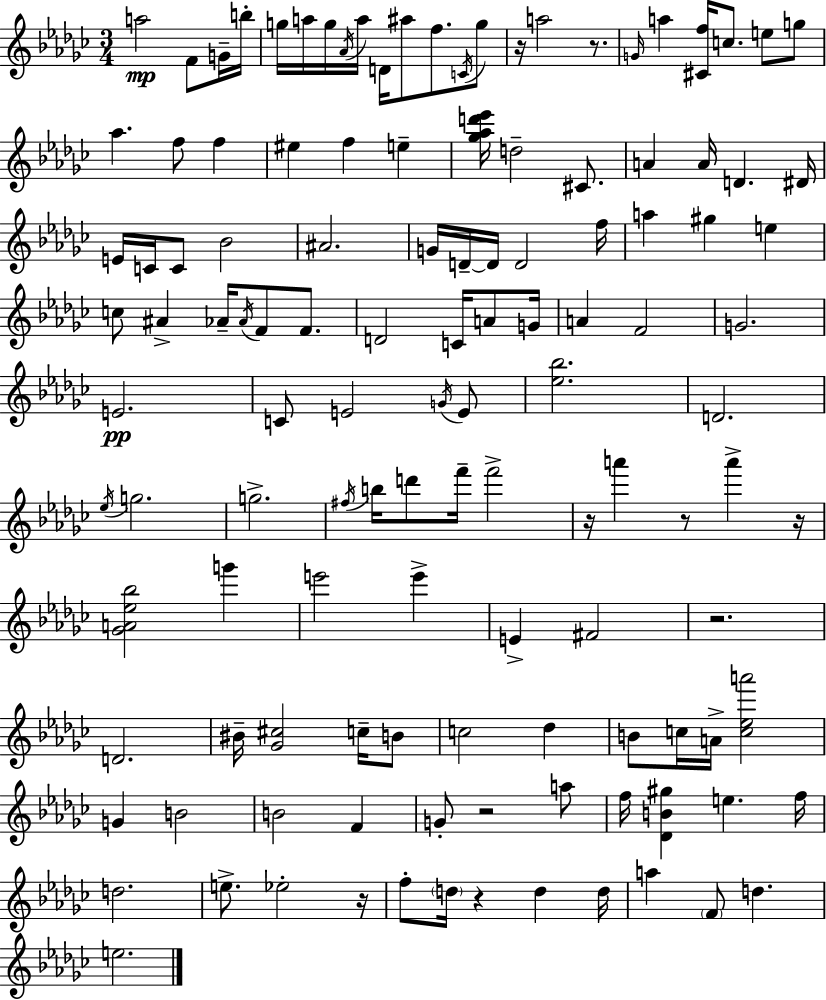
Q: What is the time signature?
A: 3/4